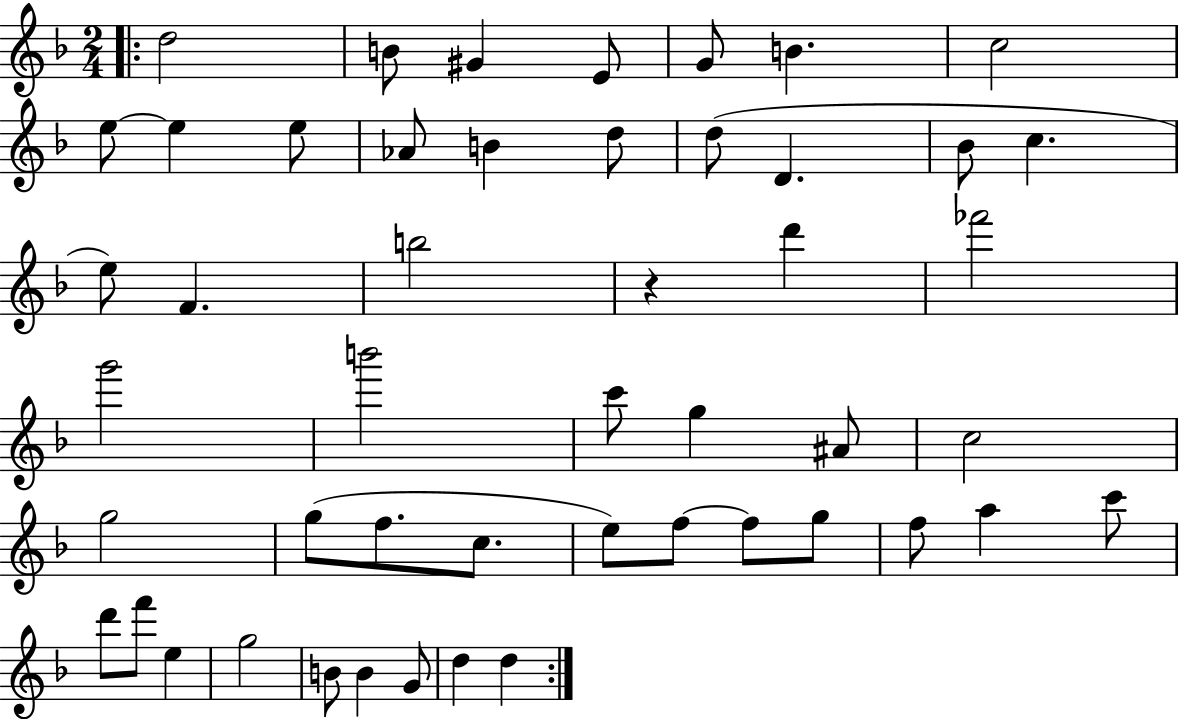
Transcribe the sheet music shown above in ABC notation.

X:1
T:
M:2/4
L:1/8
K:F
|: d4 | =B ^G2 E | G =B3 | c4 |
e- e2 e | _A =B2 d | (d D3 | B c3 |
e) F3 | =b4 | z2 d'2 | _f'4 |
g'4 | =b'4 | c' g2 ^A | c4 |
g4 | (g f3/2 c3/2 | e) f- f g | f a2 c' |
d' f' e2 | g4 | =B =B2 G | d2 d2 :|